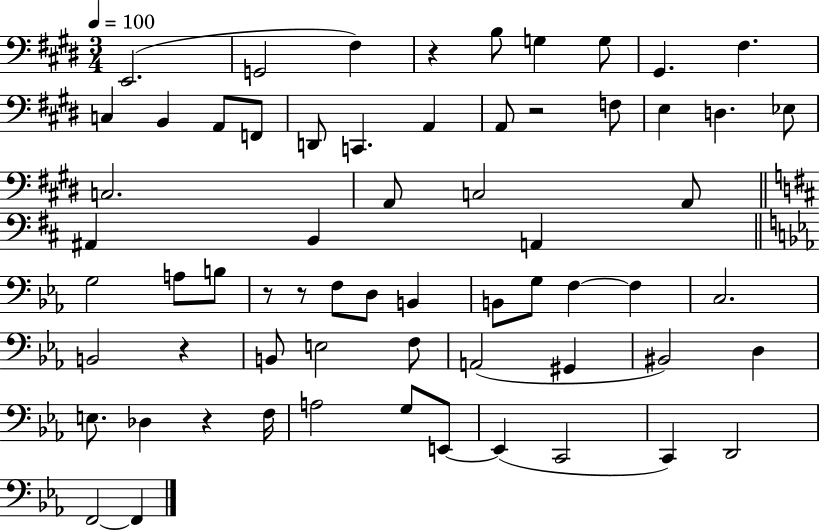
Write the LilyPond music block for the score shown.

{
  \clef bass
  \numericTimeSignature
  \time 3/4
  \key e \major
  \tempo 4 = 100
  e,2.( | g,2 fis4) | r4 b8 g4 g8 | gis,4. fis4. | \break c4 b,4 a,8 f,8 | d,8 c,4. a,4 | a,8 r2 f8 | e4 d4. ees8 | \break c2. | a,8 c2 a,8 | \bar "||" \break \key d \major ais,4 b,4 a,4 | \bar "||" \break \key ees \major g2 a8 b8 | r8 r8 f8 d8 b,4 | b,8 g8 f4~ f4 | c2. | \break b,2 r4 | b,8 e2 f8 | a,2( gis,4 | bis,2) d4 | \break e8. des4 r4 f16 | a2 g8 e,8~ | e,4( c,2 | c,4) d,2 | \break f,2~ f,4 | \bar "|."
}